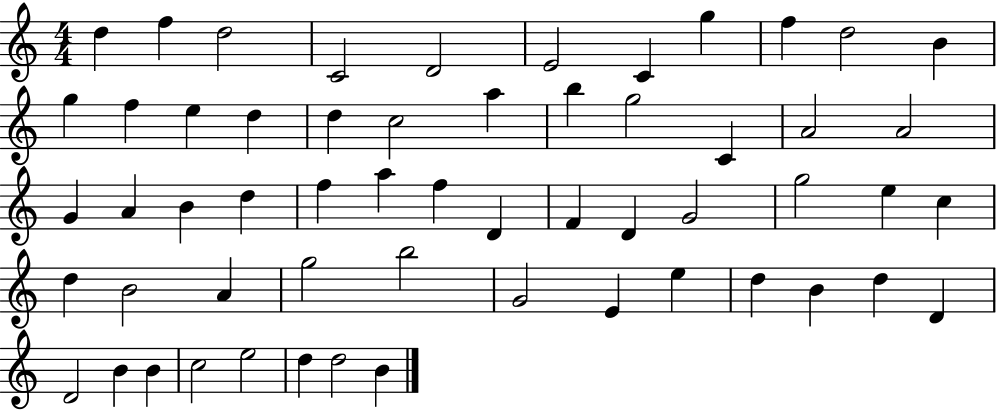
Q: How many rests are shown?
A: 0